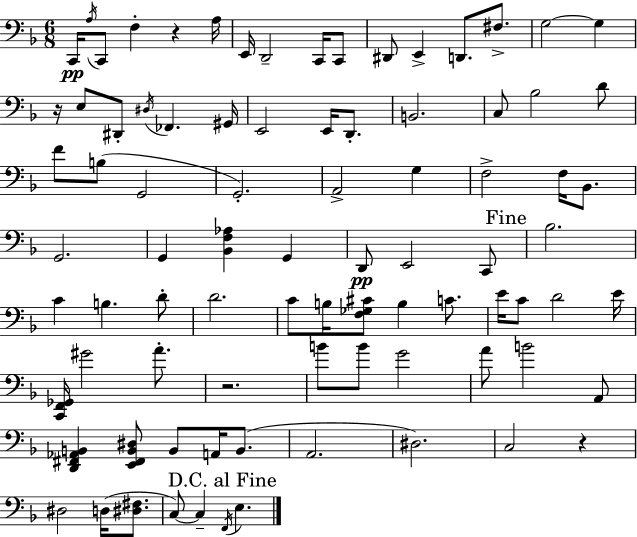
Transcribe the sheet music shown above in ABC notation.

X:1
T:
M:6/8
L:1/8
K:F clef=bass
!pp!C,,/2 {/A,/2} C,, .F,2 z2 A,/2 | E,,/2 !tenuto!D,,4 C,,/2 C,, | ^D,, !accent!E,,2 =D,,3/2 !accent!^F,3/2 | G,4- G,2 |
z/2 E, .^D,, {/^D,/2} _F,,3 ^G,,/2 | E,,4 E,,/2 .D,,3/2 | =B,,6 | C, B,4 D |
F (=B, G,,4 | .G,,6) | !accent!A,,4 G,2 | !accent!F,4 F,/2 B,,3/2 |
G,,6 | G,,2 [B,,F,_A,]2 G,,2 | !pp!D,, E,,4 C,, "^Fine"| B,6 |
C2 =B,3 .D | D6 | C =B,/2 [F,_G,^C] =B,2 =C3/2 | E/2 C D4 E/2 |
[C,,F,,_G,,]/2 ^G4 .A3/2 | z6 | =B =B G4 | A =B4 A,, |
[D,,^F,,_A,,=B,,]2 [E,,^F,,=B,,^D,] =B,, =A,,/2 (=B,,3/2 | A,,6 | ^D,6) | C,4 z2 |
^D,4 (=D,/2 [^D,^F,]3/2 | C,-) !tenuto!C,2 {/F,,/2} E,3 "^D.C. al Fine"|]